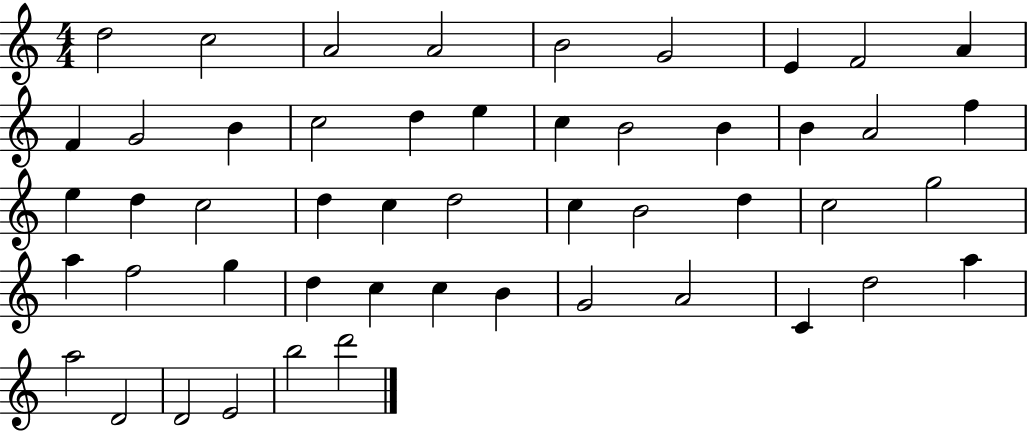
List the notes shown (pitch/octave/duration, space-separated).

D5/h C5/h A4/h A4/h B4/h G4/h E4/q F4/h A4/q F4/q G4/h B4/q C5/h D5/q E5/q C5/q B4/h B4/q B4/q A4/h F5/q E5/q D5/q C5/h D5/q C5/q D5/h C5/q B4/h D5/q C5/h G5/h A5/q F5/h G5/q D5/q C5/q C5/q B4/q G4/h A4/h C4/q D5/h A5/q A5/h D4/h D4/h E4/h B5/h D6/h